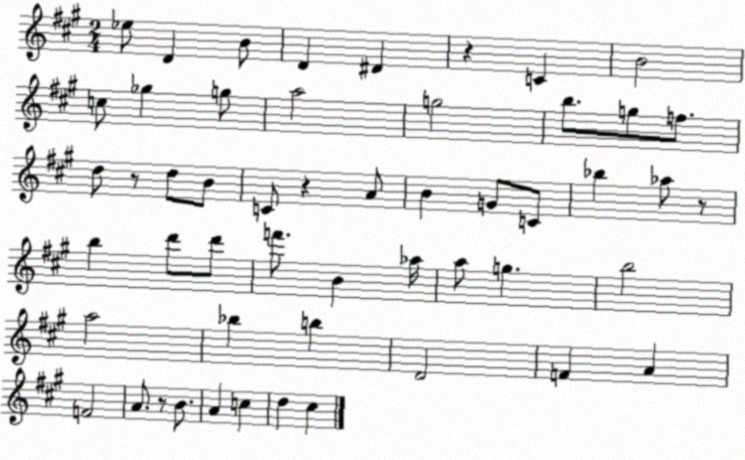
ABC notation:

X:1
T:
M:2/4
L:1/8
K:A
_e D2 B | D2 ^D2 | z2 =C2 | B4 |
=c _g2 =g | a4 | =g4 | b3/2 =g =f3/2 |
d z d B | =C z2 A | B2 =G =C | _b2 _a z |
b2 d' d' | =f'3/2 B2 _a/2 | a =g3 | b4 |
a4 | _b2 =b2 | D4 | =F2 A2 |
=F4 | A3/2 z B3/2 | A2 =c2 | d2 c2 |]